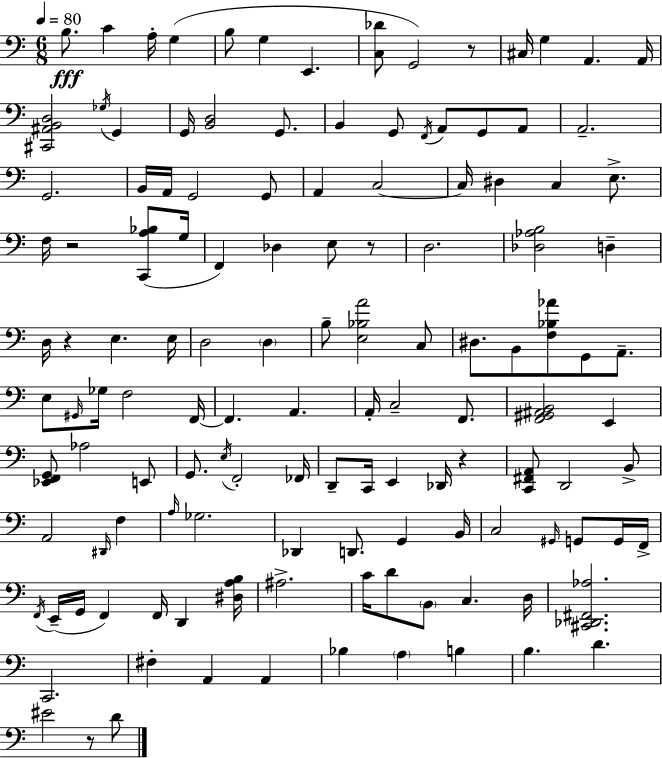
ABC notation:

X:1
T:
M:6/8
L:1/8
Q:1/4=80
K:C clef=bass
!fff!B,3/2 C2 .A,/2 (G,2 | B, G,2 E,,3 | [C,_D] G,,4) z | ^C,/2 G,2 A,,3 A,,/2 |
[^C,,^A,,B,,D,]4 {/_G,/2} =G,,2 | G,,/2 [B,,D,]4 G,,3/2 | B,,2 G,, {/F,,/2} A,, G,, A,, | !tenuto!A,,6 |
G,,6 | B,,/2 A,,/2 G,,4 G,, | A,,2 C,4- | C,/2 ^D,2 C,2 !accent!E,3/2 |
F,/2 z4 ([C,,A,_B,] G,/2 | F,,2) _D,2 E, z | D,6 | [_D,_A,B,]4 !tenuto!=D,2 |
D,/2 z2 E,3 E,/2 | D,4 D,2 | !tenuto!B, [E,_B,A]4 C, | ^D,3/2 B,, [F,_B,_A] G,, !tenuto!=A,,3/2 |
E, {^G,,/2} _G,/2 F,4 F,,/2- | F,,3 A,,3 | .A,,/2 !tenuto!C,4 F,,3/2 | [F,,^G,,^A,,B,,]4 E,,2 |
[_E,,F,,G,,] _A,4 =E,, | G,,3/2 {/E,/2} .F,,4 _F,,/2 | !tenuto!D,, C,,/2 E,,2 _D,,/2 z2 | [C,,^F,,A,,] D,,4 !accent!B,, |
A,,4 {^D,,/2} F,2 | {A,/2} _G,6 | _D,,2 =D,,3/2 G,,2 B,,/2 | C,4 {^G,,/2} =G,, =G,,/2 !accent!F,,/2 |
{/F,,/2} (!tenuto!E,,/2 G,,/2 F,,2) F,,/2 D,,2 [^D,A,B,]/2 | !accent!^A,6 | C/2 D B,, C,3 D,/2 | [^C,,_D,,^F,,_A,]6 |
C,,6 | .^F,2 A,,2 A,,2 | _B,2 A,2 =B,2 | B,3 D3 |
^E4 z D |]